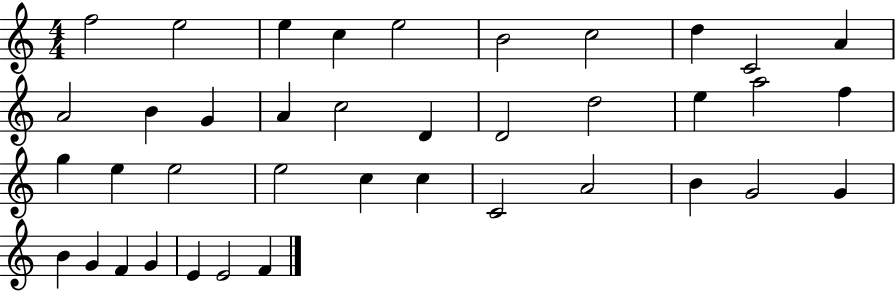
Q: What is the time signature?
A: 4/4